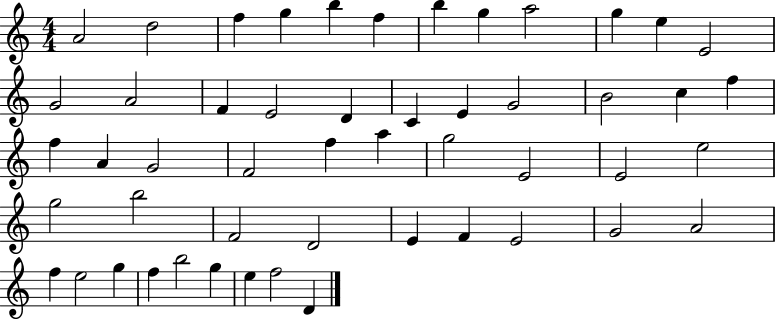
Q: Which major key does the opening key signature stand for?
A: C major